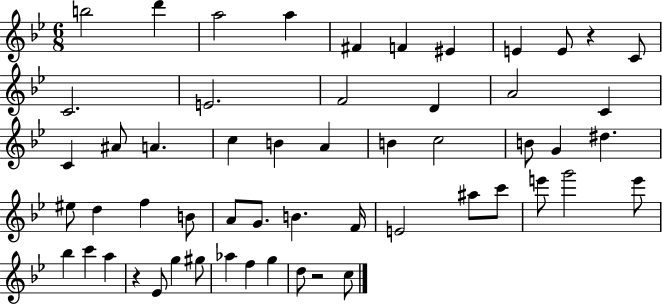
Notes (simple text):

B5/h D6/q A5/h A5/q F#4/q F4/q E#4/q E4/q E4/e R/q C4/e C4/h. E4/h. F4/h D4/q A4/h C4/q C4/q A#4/e A4/q. C5/q B4/q A4/q B4/q C5/h B4/e G4/q D#5/q. E#5/e D5/q F5/q B4/e A4/e G4/e. B4/q. F4/s E4/h A#5/e C6/e E6/e G6/h E6/e Bb5/q C6/q A5/q R/q Eb4/e G5/q G#5/e Ab5/q F5/q G5/q D5/e R/h C5/e